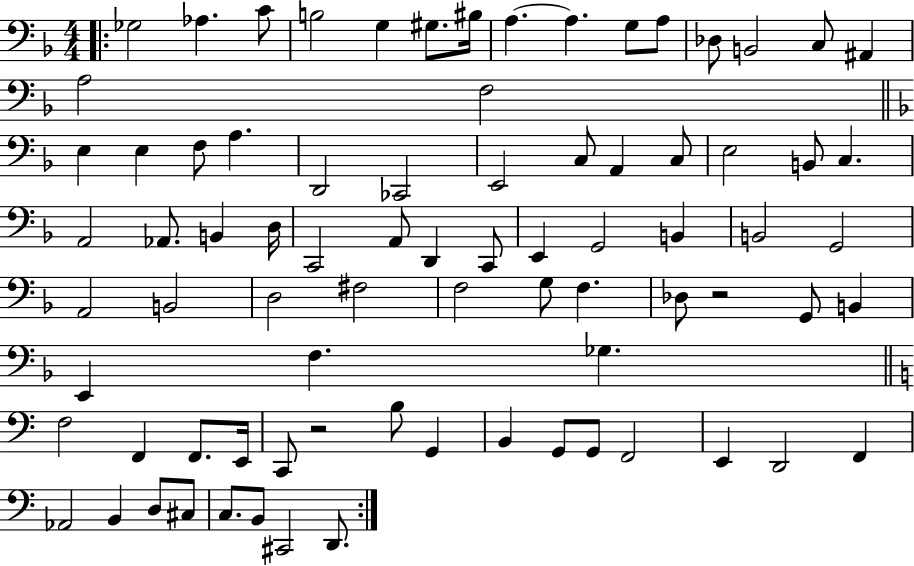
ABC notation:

X:1
T:
M:4/4
L:1/8
K:F clef=bass
|: _G,4 _A,3 C | =B,4 G,2 ^G,3/2 ^B,/2 | A,3- A,3 G, A, | _D, =B,,4 C, ^A,,2 |
A,4 F,4 ||
K:F clef=bass
E,2 E,2 F, A,3 | D,,4 _C,,4 | E,,4 C, A,,2 C, | E,4 =B,, C,3 |
A,,4 _A,,3/2 =B,,2 D,/2 | C,,4 A,, D,,2 C,, | E,,2 G,,4 =B,,2 | =B,,4 G,,4 |
A,,4 =B,,4 | D,4 ^F,4 | F,4 G, F,3 | _D, z4 G,, =B,,2 |
E,,2 F,3 _G,3 ||
K:C clef=bass
F,4 F,,2 F,,3/2 E,,/2 | C,, z4 B, G,,2 | B,,2 G,, G,, F,,4 | E,,2 D,,4 F,,2 |
_A,,4 B,,2 D, ^C, | C,3/2 B,, ^C,,4 D,,3/2 :|